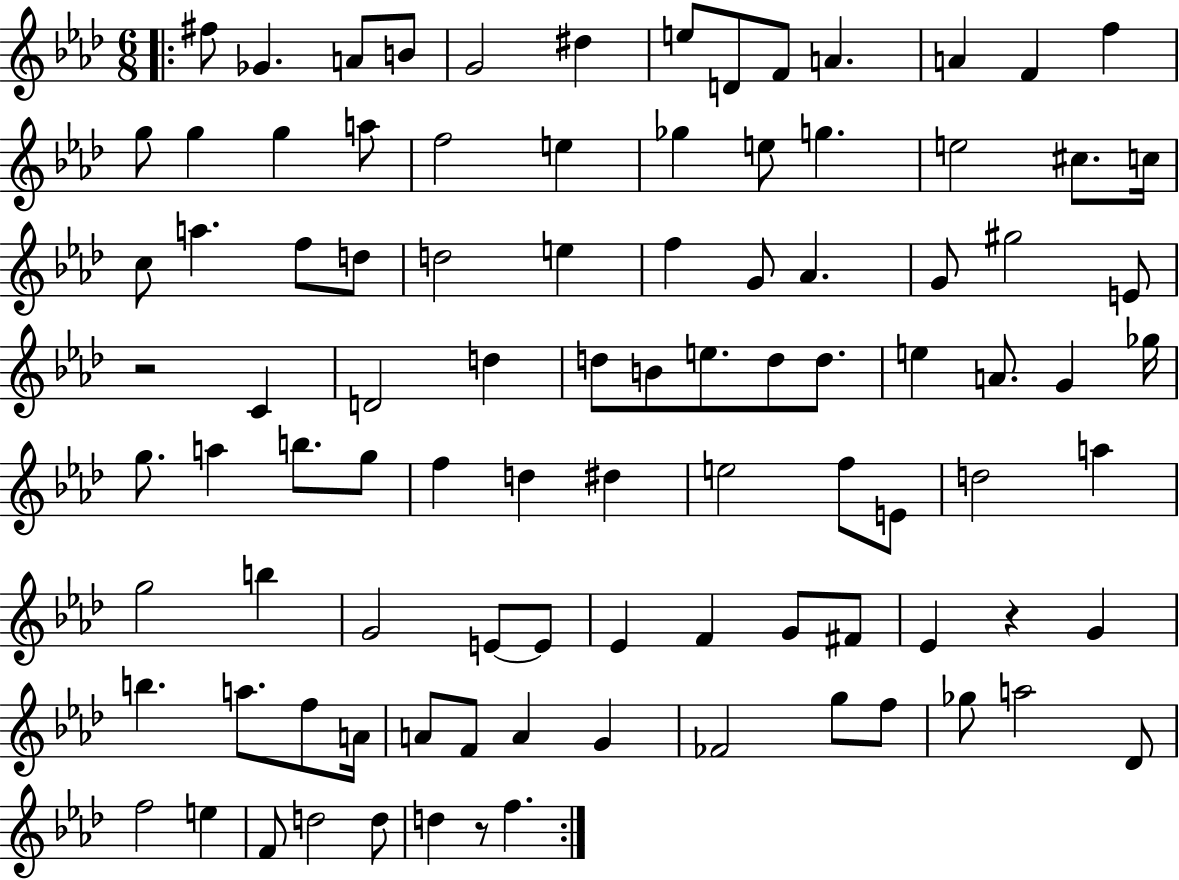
{
  \clef treble
  \numericTimeSignature
  \time 6/8
  \key aes \major
  \repeat volta 2 { \bar ".|:" fis''8 ges'4. a'8 b'8 | g'2 dis''4 | e''8 d'8 f'8 a'4. | a'4 f'4 f''4 | \break g''8 g''4 g''4 a''8 | f''2 e''4 | ges''4 e''8 g''4. | e''2 cis''8. c''16 | \break c''8 a''4. f''8 d''8 | d''2 e''4 | f''4 g'8 aes'4. | g'8 gis''2 e'8 | \break r2 c'4 | d'2 d''4 | d''8 b'8 e''8. d''8 d''8. | e''4 a'8. g'4 ges''16 | \break g''8. a''4 b''8. g''8 | f''4 d''4 dis''4 | e''2 f''8 e'8 | d''2 a''4 | \break g''2 b''4 | g'2 e'8~ e'8 | ees'4 f'4 g'8 fis'8 | ees'4 r4 g'4 | \break b''4. a''8. f''8 a'16 | a'8 f'8 a'4 g'4 | fes'2 g''8 f''8 | ges''8 a''2 des'8 | \break f''2 e''4 | f'8 d''2 d''8 | d''4 r8 f''4. | }
}